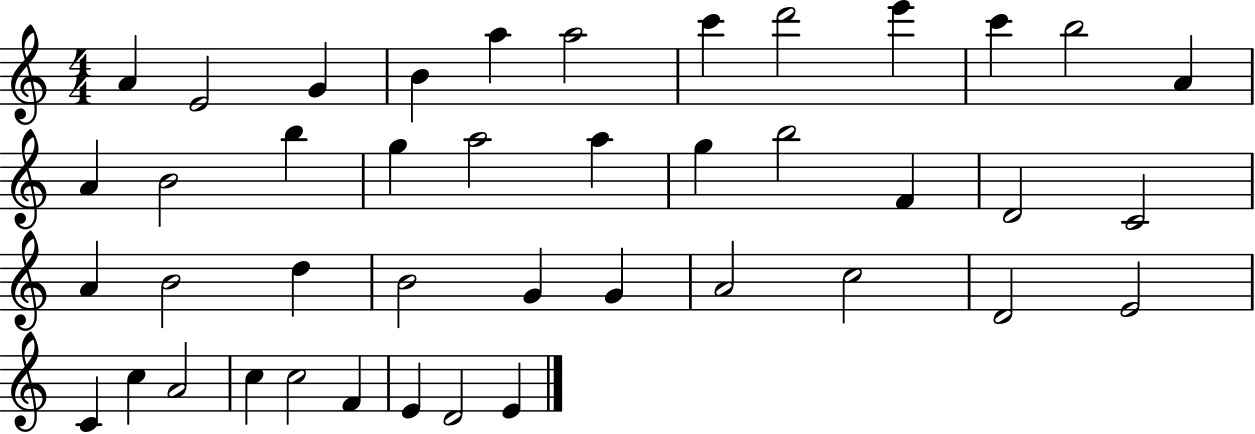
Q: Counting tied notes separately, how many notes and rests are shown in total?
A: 42